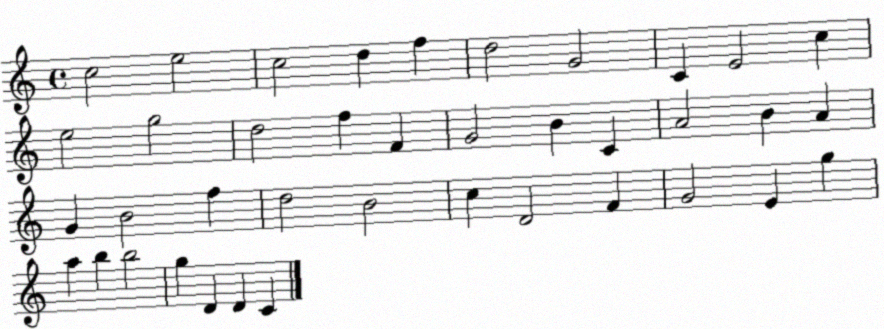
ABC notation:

X:1
T:
M:C
L:1/8
K:C
c4 e4 | c4 d2 f2 | d4 G4 | C2 E4 c2 |
e4 g4 | d4 f2 F2 | G4 B2 C2 | A4 B2 A2 |
G2 B4 f2 | d4 B4 | c2 D4 F2 | G4 E2 g2 |
a2 b2 b4 | g2 D2 D2 C2 |]